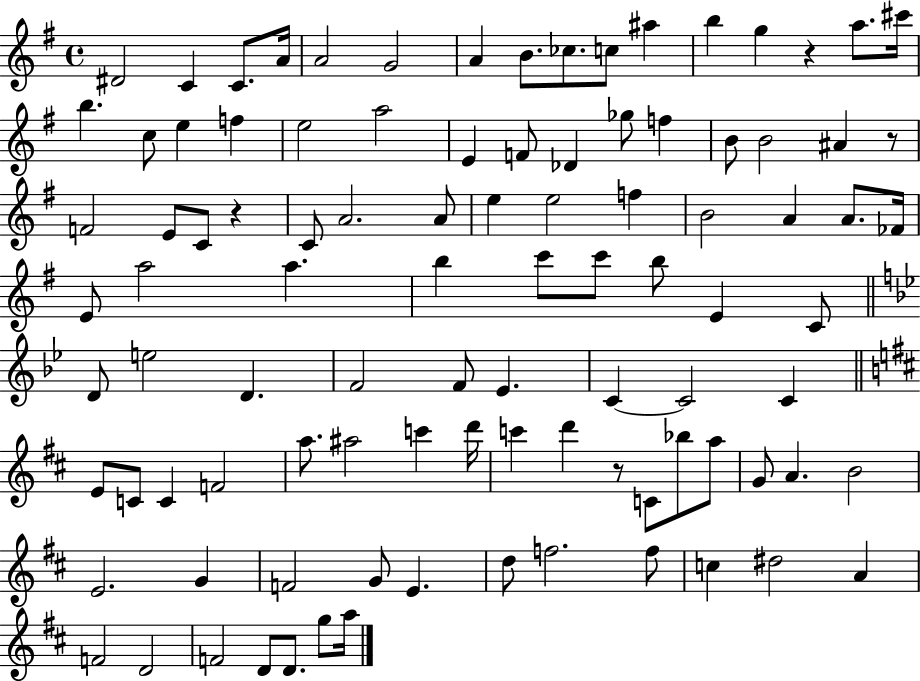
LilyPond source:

{
  \clef treble
  \time 4/4
  \defaultTimeSignature
  \key g \major
  dis'2 c'4 c'8. a'16 | a'2 g'2 | a'4 b'8. ces''8. c''8 ais''4 | b''4 g''4 r4 a''8. cis'''16 | \break b''4. c''8 e''4 f''4 | e''2 a''2 | e'4 f'8 des'4 ges''8 f''4 | b'8 b'2 ais'4 r8 | \break f'2 e'8 c'8 r4 | c'8 a'2. a'8 | e''4 e''2 f''4 | b'2 a'4 a'8. fes'16 | \break e'8 a''2 a''4. | b''4 c'''8 c'''8 b''8 e'4 c'8 | \bar "||" \break \key bes \major d'8 e''2 d'4. | f'2 f'8 ees'4. | c'4~ c'2 c'4 | \bar "||" \break \key d \major e'8 c'8 c'4 f'2 | a''8. ais''2 c'''4 d'''16 | c'''4 d'''4 r8 c'8 bes''8 a''8 | g'8 a'4. b'2 | \break e'2. g'4 | f'2 g'8 e'4. | d''8 f''2. f''8 | c''4 dis''2 a'4 | \break f'2 d'2 | f'2 d'8 d'8. g''8 a''16 | \bar "|."
}